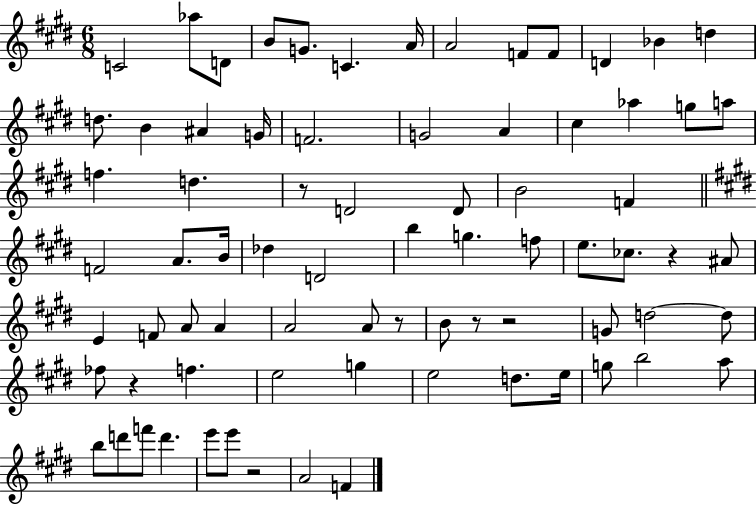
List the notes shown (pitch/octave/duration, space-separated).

C4/h Ab5/e D4/e B4/e G4/e. C4/q. A4/s A4/h F4/e F4/e D4/q Bb4/q D5/q D5/e. B4/q A#4/q G4/s F4/h. G4/h A4/q C#5/q Ab5/q G5/e A5/e F5/q. D5/q. R/e D4/h D4/e B4/h F4/q F4/h A4/e. B4/s Db5/q D4/h B5/q G5/q. F5/e E5/e. Cb5/e. R/q A#4/e E4/q F4/e A4/e A4/q A4/h A4/e R/e B4/e R/e R/h G4/e D5/h D5/e Fb5/e R/q F5/q. E5/h G5/q E5/h D5/e. E5/s G5/e B5/h A5/e B5/e D6/e F6/e D6/q. E6/e E6/e R/h A4/h F4/q